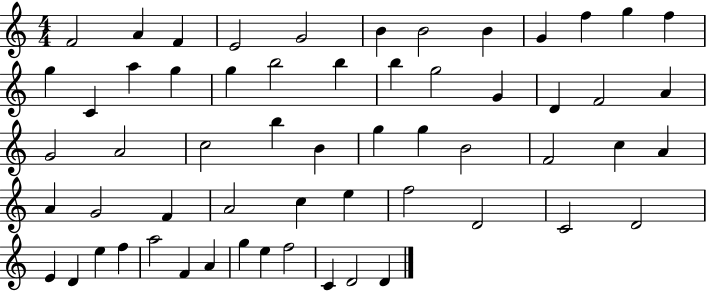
F4/h A4/q F4/q E4/h G4/h B4/q B4/h B4/q G4/q F5/q G5/q F5/q G5/q C4/q A5/q G5/q G5/q B5/h B5/q B5/q G5/h G4/q D4/q F4/h A4/q G4/h A4/h C5/h B5/q B4/q G5/q G5/q B4/h F4/h C5/q A4/q A4/q G4/h F4/q A4/h C5/q E5/q F5/h D4/h C4/h D4/h E4/q D4/q E5/q F5/q A5/h F4/q A4/q G5/q E5/q F5/h C4/q D4/h D4/q